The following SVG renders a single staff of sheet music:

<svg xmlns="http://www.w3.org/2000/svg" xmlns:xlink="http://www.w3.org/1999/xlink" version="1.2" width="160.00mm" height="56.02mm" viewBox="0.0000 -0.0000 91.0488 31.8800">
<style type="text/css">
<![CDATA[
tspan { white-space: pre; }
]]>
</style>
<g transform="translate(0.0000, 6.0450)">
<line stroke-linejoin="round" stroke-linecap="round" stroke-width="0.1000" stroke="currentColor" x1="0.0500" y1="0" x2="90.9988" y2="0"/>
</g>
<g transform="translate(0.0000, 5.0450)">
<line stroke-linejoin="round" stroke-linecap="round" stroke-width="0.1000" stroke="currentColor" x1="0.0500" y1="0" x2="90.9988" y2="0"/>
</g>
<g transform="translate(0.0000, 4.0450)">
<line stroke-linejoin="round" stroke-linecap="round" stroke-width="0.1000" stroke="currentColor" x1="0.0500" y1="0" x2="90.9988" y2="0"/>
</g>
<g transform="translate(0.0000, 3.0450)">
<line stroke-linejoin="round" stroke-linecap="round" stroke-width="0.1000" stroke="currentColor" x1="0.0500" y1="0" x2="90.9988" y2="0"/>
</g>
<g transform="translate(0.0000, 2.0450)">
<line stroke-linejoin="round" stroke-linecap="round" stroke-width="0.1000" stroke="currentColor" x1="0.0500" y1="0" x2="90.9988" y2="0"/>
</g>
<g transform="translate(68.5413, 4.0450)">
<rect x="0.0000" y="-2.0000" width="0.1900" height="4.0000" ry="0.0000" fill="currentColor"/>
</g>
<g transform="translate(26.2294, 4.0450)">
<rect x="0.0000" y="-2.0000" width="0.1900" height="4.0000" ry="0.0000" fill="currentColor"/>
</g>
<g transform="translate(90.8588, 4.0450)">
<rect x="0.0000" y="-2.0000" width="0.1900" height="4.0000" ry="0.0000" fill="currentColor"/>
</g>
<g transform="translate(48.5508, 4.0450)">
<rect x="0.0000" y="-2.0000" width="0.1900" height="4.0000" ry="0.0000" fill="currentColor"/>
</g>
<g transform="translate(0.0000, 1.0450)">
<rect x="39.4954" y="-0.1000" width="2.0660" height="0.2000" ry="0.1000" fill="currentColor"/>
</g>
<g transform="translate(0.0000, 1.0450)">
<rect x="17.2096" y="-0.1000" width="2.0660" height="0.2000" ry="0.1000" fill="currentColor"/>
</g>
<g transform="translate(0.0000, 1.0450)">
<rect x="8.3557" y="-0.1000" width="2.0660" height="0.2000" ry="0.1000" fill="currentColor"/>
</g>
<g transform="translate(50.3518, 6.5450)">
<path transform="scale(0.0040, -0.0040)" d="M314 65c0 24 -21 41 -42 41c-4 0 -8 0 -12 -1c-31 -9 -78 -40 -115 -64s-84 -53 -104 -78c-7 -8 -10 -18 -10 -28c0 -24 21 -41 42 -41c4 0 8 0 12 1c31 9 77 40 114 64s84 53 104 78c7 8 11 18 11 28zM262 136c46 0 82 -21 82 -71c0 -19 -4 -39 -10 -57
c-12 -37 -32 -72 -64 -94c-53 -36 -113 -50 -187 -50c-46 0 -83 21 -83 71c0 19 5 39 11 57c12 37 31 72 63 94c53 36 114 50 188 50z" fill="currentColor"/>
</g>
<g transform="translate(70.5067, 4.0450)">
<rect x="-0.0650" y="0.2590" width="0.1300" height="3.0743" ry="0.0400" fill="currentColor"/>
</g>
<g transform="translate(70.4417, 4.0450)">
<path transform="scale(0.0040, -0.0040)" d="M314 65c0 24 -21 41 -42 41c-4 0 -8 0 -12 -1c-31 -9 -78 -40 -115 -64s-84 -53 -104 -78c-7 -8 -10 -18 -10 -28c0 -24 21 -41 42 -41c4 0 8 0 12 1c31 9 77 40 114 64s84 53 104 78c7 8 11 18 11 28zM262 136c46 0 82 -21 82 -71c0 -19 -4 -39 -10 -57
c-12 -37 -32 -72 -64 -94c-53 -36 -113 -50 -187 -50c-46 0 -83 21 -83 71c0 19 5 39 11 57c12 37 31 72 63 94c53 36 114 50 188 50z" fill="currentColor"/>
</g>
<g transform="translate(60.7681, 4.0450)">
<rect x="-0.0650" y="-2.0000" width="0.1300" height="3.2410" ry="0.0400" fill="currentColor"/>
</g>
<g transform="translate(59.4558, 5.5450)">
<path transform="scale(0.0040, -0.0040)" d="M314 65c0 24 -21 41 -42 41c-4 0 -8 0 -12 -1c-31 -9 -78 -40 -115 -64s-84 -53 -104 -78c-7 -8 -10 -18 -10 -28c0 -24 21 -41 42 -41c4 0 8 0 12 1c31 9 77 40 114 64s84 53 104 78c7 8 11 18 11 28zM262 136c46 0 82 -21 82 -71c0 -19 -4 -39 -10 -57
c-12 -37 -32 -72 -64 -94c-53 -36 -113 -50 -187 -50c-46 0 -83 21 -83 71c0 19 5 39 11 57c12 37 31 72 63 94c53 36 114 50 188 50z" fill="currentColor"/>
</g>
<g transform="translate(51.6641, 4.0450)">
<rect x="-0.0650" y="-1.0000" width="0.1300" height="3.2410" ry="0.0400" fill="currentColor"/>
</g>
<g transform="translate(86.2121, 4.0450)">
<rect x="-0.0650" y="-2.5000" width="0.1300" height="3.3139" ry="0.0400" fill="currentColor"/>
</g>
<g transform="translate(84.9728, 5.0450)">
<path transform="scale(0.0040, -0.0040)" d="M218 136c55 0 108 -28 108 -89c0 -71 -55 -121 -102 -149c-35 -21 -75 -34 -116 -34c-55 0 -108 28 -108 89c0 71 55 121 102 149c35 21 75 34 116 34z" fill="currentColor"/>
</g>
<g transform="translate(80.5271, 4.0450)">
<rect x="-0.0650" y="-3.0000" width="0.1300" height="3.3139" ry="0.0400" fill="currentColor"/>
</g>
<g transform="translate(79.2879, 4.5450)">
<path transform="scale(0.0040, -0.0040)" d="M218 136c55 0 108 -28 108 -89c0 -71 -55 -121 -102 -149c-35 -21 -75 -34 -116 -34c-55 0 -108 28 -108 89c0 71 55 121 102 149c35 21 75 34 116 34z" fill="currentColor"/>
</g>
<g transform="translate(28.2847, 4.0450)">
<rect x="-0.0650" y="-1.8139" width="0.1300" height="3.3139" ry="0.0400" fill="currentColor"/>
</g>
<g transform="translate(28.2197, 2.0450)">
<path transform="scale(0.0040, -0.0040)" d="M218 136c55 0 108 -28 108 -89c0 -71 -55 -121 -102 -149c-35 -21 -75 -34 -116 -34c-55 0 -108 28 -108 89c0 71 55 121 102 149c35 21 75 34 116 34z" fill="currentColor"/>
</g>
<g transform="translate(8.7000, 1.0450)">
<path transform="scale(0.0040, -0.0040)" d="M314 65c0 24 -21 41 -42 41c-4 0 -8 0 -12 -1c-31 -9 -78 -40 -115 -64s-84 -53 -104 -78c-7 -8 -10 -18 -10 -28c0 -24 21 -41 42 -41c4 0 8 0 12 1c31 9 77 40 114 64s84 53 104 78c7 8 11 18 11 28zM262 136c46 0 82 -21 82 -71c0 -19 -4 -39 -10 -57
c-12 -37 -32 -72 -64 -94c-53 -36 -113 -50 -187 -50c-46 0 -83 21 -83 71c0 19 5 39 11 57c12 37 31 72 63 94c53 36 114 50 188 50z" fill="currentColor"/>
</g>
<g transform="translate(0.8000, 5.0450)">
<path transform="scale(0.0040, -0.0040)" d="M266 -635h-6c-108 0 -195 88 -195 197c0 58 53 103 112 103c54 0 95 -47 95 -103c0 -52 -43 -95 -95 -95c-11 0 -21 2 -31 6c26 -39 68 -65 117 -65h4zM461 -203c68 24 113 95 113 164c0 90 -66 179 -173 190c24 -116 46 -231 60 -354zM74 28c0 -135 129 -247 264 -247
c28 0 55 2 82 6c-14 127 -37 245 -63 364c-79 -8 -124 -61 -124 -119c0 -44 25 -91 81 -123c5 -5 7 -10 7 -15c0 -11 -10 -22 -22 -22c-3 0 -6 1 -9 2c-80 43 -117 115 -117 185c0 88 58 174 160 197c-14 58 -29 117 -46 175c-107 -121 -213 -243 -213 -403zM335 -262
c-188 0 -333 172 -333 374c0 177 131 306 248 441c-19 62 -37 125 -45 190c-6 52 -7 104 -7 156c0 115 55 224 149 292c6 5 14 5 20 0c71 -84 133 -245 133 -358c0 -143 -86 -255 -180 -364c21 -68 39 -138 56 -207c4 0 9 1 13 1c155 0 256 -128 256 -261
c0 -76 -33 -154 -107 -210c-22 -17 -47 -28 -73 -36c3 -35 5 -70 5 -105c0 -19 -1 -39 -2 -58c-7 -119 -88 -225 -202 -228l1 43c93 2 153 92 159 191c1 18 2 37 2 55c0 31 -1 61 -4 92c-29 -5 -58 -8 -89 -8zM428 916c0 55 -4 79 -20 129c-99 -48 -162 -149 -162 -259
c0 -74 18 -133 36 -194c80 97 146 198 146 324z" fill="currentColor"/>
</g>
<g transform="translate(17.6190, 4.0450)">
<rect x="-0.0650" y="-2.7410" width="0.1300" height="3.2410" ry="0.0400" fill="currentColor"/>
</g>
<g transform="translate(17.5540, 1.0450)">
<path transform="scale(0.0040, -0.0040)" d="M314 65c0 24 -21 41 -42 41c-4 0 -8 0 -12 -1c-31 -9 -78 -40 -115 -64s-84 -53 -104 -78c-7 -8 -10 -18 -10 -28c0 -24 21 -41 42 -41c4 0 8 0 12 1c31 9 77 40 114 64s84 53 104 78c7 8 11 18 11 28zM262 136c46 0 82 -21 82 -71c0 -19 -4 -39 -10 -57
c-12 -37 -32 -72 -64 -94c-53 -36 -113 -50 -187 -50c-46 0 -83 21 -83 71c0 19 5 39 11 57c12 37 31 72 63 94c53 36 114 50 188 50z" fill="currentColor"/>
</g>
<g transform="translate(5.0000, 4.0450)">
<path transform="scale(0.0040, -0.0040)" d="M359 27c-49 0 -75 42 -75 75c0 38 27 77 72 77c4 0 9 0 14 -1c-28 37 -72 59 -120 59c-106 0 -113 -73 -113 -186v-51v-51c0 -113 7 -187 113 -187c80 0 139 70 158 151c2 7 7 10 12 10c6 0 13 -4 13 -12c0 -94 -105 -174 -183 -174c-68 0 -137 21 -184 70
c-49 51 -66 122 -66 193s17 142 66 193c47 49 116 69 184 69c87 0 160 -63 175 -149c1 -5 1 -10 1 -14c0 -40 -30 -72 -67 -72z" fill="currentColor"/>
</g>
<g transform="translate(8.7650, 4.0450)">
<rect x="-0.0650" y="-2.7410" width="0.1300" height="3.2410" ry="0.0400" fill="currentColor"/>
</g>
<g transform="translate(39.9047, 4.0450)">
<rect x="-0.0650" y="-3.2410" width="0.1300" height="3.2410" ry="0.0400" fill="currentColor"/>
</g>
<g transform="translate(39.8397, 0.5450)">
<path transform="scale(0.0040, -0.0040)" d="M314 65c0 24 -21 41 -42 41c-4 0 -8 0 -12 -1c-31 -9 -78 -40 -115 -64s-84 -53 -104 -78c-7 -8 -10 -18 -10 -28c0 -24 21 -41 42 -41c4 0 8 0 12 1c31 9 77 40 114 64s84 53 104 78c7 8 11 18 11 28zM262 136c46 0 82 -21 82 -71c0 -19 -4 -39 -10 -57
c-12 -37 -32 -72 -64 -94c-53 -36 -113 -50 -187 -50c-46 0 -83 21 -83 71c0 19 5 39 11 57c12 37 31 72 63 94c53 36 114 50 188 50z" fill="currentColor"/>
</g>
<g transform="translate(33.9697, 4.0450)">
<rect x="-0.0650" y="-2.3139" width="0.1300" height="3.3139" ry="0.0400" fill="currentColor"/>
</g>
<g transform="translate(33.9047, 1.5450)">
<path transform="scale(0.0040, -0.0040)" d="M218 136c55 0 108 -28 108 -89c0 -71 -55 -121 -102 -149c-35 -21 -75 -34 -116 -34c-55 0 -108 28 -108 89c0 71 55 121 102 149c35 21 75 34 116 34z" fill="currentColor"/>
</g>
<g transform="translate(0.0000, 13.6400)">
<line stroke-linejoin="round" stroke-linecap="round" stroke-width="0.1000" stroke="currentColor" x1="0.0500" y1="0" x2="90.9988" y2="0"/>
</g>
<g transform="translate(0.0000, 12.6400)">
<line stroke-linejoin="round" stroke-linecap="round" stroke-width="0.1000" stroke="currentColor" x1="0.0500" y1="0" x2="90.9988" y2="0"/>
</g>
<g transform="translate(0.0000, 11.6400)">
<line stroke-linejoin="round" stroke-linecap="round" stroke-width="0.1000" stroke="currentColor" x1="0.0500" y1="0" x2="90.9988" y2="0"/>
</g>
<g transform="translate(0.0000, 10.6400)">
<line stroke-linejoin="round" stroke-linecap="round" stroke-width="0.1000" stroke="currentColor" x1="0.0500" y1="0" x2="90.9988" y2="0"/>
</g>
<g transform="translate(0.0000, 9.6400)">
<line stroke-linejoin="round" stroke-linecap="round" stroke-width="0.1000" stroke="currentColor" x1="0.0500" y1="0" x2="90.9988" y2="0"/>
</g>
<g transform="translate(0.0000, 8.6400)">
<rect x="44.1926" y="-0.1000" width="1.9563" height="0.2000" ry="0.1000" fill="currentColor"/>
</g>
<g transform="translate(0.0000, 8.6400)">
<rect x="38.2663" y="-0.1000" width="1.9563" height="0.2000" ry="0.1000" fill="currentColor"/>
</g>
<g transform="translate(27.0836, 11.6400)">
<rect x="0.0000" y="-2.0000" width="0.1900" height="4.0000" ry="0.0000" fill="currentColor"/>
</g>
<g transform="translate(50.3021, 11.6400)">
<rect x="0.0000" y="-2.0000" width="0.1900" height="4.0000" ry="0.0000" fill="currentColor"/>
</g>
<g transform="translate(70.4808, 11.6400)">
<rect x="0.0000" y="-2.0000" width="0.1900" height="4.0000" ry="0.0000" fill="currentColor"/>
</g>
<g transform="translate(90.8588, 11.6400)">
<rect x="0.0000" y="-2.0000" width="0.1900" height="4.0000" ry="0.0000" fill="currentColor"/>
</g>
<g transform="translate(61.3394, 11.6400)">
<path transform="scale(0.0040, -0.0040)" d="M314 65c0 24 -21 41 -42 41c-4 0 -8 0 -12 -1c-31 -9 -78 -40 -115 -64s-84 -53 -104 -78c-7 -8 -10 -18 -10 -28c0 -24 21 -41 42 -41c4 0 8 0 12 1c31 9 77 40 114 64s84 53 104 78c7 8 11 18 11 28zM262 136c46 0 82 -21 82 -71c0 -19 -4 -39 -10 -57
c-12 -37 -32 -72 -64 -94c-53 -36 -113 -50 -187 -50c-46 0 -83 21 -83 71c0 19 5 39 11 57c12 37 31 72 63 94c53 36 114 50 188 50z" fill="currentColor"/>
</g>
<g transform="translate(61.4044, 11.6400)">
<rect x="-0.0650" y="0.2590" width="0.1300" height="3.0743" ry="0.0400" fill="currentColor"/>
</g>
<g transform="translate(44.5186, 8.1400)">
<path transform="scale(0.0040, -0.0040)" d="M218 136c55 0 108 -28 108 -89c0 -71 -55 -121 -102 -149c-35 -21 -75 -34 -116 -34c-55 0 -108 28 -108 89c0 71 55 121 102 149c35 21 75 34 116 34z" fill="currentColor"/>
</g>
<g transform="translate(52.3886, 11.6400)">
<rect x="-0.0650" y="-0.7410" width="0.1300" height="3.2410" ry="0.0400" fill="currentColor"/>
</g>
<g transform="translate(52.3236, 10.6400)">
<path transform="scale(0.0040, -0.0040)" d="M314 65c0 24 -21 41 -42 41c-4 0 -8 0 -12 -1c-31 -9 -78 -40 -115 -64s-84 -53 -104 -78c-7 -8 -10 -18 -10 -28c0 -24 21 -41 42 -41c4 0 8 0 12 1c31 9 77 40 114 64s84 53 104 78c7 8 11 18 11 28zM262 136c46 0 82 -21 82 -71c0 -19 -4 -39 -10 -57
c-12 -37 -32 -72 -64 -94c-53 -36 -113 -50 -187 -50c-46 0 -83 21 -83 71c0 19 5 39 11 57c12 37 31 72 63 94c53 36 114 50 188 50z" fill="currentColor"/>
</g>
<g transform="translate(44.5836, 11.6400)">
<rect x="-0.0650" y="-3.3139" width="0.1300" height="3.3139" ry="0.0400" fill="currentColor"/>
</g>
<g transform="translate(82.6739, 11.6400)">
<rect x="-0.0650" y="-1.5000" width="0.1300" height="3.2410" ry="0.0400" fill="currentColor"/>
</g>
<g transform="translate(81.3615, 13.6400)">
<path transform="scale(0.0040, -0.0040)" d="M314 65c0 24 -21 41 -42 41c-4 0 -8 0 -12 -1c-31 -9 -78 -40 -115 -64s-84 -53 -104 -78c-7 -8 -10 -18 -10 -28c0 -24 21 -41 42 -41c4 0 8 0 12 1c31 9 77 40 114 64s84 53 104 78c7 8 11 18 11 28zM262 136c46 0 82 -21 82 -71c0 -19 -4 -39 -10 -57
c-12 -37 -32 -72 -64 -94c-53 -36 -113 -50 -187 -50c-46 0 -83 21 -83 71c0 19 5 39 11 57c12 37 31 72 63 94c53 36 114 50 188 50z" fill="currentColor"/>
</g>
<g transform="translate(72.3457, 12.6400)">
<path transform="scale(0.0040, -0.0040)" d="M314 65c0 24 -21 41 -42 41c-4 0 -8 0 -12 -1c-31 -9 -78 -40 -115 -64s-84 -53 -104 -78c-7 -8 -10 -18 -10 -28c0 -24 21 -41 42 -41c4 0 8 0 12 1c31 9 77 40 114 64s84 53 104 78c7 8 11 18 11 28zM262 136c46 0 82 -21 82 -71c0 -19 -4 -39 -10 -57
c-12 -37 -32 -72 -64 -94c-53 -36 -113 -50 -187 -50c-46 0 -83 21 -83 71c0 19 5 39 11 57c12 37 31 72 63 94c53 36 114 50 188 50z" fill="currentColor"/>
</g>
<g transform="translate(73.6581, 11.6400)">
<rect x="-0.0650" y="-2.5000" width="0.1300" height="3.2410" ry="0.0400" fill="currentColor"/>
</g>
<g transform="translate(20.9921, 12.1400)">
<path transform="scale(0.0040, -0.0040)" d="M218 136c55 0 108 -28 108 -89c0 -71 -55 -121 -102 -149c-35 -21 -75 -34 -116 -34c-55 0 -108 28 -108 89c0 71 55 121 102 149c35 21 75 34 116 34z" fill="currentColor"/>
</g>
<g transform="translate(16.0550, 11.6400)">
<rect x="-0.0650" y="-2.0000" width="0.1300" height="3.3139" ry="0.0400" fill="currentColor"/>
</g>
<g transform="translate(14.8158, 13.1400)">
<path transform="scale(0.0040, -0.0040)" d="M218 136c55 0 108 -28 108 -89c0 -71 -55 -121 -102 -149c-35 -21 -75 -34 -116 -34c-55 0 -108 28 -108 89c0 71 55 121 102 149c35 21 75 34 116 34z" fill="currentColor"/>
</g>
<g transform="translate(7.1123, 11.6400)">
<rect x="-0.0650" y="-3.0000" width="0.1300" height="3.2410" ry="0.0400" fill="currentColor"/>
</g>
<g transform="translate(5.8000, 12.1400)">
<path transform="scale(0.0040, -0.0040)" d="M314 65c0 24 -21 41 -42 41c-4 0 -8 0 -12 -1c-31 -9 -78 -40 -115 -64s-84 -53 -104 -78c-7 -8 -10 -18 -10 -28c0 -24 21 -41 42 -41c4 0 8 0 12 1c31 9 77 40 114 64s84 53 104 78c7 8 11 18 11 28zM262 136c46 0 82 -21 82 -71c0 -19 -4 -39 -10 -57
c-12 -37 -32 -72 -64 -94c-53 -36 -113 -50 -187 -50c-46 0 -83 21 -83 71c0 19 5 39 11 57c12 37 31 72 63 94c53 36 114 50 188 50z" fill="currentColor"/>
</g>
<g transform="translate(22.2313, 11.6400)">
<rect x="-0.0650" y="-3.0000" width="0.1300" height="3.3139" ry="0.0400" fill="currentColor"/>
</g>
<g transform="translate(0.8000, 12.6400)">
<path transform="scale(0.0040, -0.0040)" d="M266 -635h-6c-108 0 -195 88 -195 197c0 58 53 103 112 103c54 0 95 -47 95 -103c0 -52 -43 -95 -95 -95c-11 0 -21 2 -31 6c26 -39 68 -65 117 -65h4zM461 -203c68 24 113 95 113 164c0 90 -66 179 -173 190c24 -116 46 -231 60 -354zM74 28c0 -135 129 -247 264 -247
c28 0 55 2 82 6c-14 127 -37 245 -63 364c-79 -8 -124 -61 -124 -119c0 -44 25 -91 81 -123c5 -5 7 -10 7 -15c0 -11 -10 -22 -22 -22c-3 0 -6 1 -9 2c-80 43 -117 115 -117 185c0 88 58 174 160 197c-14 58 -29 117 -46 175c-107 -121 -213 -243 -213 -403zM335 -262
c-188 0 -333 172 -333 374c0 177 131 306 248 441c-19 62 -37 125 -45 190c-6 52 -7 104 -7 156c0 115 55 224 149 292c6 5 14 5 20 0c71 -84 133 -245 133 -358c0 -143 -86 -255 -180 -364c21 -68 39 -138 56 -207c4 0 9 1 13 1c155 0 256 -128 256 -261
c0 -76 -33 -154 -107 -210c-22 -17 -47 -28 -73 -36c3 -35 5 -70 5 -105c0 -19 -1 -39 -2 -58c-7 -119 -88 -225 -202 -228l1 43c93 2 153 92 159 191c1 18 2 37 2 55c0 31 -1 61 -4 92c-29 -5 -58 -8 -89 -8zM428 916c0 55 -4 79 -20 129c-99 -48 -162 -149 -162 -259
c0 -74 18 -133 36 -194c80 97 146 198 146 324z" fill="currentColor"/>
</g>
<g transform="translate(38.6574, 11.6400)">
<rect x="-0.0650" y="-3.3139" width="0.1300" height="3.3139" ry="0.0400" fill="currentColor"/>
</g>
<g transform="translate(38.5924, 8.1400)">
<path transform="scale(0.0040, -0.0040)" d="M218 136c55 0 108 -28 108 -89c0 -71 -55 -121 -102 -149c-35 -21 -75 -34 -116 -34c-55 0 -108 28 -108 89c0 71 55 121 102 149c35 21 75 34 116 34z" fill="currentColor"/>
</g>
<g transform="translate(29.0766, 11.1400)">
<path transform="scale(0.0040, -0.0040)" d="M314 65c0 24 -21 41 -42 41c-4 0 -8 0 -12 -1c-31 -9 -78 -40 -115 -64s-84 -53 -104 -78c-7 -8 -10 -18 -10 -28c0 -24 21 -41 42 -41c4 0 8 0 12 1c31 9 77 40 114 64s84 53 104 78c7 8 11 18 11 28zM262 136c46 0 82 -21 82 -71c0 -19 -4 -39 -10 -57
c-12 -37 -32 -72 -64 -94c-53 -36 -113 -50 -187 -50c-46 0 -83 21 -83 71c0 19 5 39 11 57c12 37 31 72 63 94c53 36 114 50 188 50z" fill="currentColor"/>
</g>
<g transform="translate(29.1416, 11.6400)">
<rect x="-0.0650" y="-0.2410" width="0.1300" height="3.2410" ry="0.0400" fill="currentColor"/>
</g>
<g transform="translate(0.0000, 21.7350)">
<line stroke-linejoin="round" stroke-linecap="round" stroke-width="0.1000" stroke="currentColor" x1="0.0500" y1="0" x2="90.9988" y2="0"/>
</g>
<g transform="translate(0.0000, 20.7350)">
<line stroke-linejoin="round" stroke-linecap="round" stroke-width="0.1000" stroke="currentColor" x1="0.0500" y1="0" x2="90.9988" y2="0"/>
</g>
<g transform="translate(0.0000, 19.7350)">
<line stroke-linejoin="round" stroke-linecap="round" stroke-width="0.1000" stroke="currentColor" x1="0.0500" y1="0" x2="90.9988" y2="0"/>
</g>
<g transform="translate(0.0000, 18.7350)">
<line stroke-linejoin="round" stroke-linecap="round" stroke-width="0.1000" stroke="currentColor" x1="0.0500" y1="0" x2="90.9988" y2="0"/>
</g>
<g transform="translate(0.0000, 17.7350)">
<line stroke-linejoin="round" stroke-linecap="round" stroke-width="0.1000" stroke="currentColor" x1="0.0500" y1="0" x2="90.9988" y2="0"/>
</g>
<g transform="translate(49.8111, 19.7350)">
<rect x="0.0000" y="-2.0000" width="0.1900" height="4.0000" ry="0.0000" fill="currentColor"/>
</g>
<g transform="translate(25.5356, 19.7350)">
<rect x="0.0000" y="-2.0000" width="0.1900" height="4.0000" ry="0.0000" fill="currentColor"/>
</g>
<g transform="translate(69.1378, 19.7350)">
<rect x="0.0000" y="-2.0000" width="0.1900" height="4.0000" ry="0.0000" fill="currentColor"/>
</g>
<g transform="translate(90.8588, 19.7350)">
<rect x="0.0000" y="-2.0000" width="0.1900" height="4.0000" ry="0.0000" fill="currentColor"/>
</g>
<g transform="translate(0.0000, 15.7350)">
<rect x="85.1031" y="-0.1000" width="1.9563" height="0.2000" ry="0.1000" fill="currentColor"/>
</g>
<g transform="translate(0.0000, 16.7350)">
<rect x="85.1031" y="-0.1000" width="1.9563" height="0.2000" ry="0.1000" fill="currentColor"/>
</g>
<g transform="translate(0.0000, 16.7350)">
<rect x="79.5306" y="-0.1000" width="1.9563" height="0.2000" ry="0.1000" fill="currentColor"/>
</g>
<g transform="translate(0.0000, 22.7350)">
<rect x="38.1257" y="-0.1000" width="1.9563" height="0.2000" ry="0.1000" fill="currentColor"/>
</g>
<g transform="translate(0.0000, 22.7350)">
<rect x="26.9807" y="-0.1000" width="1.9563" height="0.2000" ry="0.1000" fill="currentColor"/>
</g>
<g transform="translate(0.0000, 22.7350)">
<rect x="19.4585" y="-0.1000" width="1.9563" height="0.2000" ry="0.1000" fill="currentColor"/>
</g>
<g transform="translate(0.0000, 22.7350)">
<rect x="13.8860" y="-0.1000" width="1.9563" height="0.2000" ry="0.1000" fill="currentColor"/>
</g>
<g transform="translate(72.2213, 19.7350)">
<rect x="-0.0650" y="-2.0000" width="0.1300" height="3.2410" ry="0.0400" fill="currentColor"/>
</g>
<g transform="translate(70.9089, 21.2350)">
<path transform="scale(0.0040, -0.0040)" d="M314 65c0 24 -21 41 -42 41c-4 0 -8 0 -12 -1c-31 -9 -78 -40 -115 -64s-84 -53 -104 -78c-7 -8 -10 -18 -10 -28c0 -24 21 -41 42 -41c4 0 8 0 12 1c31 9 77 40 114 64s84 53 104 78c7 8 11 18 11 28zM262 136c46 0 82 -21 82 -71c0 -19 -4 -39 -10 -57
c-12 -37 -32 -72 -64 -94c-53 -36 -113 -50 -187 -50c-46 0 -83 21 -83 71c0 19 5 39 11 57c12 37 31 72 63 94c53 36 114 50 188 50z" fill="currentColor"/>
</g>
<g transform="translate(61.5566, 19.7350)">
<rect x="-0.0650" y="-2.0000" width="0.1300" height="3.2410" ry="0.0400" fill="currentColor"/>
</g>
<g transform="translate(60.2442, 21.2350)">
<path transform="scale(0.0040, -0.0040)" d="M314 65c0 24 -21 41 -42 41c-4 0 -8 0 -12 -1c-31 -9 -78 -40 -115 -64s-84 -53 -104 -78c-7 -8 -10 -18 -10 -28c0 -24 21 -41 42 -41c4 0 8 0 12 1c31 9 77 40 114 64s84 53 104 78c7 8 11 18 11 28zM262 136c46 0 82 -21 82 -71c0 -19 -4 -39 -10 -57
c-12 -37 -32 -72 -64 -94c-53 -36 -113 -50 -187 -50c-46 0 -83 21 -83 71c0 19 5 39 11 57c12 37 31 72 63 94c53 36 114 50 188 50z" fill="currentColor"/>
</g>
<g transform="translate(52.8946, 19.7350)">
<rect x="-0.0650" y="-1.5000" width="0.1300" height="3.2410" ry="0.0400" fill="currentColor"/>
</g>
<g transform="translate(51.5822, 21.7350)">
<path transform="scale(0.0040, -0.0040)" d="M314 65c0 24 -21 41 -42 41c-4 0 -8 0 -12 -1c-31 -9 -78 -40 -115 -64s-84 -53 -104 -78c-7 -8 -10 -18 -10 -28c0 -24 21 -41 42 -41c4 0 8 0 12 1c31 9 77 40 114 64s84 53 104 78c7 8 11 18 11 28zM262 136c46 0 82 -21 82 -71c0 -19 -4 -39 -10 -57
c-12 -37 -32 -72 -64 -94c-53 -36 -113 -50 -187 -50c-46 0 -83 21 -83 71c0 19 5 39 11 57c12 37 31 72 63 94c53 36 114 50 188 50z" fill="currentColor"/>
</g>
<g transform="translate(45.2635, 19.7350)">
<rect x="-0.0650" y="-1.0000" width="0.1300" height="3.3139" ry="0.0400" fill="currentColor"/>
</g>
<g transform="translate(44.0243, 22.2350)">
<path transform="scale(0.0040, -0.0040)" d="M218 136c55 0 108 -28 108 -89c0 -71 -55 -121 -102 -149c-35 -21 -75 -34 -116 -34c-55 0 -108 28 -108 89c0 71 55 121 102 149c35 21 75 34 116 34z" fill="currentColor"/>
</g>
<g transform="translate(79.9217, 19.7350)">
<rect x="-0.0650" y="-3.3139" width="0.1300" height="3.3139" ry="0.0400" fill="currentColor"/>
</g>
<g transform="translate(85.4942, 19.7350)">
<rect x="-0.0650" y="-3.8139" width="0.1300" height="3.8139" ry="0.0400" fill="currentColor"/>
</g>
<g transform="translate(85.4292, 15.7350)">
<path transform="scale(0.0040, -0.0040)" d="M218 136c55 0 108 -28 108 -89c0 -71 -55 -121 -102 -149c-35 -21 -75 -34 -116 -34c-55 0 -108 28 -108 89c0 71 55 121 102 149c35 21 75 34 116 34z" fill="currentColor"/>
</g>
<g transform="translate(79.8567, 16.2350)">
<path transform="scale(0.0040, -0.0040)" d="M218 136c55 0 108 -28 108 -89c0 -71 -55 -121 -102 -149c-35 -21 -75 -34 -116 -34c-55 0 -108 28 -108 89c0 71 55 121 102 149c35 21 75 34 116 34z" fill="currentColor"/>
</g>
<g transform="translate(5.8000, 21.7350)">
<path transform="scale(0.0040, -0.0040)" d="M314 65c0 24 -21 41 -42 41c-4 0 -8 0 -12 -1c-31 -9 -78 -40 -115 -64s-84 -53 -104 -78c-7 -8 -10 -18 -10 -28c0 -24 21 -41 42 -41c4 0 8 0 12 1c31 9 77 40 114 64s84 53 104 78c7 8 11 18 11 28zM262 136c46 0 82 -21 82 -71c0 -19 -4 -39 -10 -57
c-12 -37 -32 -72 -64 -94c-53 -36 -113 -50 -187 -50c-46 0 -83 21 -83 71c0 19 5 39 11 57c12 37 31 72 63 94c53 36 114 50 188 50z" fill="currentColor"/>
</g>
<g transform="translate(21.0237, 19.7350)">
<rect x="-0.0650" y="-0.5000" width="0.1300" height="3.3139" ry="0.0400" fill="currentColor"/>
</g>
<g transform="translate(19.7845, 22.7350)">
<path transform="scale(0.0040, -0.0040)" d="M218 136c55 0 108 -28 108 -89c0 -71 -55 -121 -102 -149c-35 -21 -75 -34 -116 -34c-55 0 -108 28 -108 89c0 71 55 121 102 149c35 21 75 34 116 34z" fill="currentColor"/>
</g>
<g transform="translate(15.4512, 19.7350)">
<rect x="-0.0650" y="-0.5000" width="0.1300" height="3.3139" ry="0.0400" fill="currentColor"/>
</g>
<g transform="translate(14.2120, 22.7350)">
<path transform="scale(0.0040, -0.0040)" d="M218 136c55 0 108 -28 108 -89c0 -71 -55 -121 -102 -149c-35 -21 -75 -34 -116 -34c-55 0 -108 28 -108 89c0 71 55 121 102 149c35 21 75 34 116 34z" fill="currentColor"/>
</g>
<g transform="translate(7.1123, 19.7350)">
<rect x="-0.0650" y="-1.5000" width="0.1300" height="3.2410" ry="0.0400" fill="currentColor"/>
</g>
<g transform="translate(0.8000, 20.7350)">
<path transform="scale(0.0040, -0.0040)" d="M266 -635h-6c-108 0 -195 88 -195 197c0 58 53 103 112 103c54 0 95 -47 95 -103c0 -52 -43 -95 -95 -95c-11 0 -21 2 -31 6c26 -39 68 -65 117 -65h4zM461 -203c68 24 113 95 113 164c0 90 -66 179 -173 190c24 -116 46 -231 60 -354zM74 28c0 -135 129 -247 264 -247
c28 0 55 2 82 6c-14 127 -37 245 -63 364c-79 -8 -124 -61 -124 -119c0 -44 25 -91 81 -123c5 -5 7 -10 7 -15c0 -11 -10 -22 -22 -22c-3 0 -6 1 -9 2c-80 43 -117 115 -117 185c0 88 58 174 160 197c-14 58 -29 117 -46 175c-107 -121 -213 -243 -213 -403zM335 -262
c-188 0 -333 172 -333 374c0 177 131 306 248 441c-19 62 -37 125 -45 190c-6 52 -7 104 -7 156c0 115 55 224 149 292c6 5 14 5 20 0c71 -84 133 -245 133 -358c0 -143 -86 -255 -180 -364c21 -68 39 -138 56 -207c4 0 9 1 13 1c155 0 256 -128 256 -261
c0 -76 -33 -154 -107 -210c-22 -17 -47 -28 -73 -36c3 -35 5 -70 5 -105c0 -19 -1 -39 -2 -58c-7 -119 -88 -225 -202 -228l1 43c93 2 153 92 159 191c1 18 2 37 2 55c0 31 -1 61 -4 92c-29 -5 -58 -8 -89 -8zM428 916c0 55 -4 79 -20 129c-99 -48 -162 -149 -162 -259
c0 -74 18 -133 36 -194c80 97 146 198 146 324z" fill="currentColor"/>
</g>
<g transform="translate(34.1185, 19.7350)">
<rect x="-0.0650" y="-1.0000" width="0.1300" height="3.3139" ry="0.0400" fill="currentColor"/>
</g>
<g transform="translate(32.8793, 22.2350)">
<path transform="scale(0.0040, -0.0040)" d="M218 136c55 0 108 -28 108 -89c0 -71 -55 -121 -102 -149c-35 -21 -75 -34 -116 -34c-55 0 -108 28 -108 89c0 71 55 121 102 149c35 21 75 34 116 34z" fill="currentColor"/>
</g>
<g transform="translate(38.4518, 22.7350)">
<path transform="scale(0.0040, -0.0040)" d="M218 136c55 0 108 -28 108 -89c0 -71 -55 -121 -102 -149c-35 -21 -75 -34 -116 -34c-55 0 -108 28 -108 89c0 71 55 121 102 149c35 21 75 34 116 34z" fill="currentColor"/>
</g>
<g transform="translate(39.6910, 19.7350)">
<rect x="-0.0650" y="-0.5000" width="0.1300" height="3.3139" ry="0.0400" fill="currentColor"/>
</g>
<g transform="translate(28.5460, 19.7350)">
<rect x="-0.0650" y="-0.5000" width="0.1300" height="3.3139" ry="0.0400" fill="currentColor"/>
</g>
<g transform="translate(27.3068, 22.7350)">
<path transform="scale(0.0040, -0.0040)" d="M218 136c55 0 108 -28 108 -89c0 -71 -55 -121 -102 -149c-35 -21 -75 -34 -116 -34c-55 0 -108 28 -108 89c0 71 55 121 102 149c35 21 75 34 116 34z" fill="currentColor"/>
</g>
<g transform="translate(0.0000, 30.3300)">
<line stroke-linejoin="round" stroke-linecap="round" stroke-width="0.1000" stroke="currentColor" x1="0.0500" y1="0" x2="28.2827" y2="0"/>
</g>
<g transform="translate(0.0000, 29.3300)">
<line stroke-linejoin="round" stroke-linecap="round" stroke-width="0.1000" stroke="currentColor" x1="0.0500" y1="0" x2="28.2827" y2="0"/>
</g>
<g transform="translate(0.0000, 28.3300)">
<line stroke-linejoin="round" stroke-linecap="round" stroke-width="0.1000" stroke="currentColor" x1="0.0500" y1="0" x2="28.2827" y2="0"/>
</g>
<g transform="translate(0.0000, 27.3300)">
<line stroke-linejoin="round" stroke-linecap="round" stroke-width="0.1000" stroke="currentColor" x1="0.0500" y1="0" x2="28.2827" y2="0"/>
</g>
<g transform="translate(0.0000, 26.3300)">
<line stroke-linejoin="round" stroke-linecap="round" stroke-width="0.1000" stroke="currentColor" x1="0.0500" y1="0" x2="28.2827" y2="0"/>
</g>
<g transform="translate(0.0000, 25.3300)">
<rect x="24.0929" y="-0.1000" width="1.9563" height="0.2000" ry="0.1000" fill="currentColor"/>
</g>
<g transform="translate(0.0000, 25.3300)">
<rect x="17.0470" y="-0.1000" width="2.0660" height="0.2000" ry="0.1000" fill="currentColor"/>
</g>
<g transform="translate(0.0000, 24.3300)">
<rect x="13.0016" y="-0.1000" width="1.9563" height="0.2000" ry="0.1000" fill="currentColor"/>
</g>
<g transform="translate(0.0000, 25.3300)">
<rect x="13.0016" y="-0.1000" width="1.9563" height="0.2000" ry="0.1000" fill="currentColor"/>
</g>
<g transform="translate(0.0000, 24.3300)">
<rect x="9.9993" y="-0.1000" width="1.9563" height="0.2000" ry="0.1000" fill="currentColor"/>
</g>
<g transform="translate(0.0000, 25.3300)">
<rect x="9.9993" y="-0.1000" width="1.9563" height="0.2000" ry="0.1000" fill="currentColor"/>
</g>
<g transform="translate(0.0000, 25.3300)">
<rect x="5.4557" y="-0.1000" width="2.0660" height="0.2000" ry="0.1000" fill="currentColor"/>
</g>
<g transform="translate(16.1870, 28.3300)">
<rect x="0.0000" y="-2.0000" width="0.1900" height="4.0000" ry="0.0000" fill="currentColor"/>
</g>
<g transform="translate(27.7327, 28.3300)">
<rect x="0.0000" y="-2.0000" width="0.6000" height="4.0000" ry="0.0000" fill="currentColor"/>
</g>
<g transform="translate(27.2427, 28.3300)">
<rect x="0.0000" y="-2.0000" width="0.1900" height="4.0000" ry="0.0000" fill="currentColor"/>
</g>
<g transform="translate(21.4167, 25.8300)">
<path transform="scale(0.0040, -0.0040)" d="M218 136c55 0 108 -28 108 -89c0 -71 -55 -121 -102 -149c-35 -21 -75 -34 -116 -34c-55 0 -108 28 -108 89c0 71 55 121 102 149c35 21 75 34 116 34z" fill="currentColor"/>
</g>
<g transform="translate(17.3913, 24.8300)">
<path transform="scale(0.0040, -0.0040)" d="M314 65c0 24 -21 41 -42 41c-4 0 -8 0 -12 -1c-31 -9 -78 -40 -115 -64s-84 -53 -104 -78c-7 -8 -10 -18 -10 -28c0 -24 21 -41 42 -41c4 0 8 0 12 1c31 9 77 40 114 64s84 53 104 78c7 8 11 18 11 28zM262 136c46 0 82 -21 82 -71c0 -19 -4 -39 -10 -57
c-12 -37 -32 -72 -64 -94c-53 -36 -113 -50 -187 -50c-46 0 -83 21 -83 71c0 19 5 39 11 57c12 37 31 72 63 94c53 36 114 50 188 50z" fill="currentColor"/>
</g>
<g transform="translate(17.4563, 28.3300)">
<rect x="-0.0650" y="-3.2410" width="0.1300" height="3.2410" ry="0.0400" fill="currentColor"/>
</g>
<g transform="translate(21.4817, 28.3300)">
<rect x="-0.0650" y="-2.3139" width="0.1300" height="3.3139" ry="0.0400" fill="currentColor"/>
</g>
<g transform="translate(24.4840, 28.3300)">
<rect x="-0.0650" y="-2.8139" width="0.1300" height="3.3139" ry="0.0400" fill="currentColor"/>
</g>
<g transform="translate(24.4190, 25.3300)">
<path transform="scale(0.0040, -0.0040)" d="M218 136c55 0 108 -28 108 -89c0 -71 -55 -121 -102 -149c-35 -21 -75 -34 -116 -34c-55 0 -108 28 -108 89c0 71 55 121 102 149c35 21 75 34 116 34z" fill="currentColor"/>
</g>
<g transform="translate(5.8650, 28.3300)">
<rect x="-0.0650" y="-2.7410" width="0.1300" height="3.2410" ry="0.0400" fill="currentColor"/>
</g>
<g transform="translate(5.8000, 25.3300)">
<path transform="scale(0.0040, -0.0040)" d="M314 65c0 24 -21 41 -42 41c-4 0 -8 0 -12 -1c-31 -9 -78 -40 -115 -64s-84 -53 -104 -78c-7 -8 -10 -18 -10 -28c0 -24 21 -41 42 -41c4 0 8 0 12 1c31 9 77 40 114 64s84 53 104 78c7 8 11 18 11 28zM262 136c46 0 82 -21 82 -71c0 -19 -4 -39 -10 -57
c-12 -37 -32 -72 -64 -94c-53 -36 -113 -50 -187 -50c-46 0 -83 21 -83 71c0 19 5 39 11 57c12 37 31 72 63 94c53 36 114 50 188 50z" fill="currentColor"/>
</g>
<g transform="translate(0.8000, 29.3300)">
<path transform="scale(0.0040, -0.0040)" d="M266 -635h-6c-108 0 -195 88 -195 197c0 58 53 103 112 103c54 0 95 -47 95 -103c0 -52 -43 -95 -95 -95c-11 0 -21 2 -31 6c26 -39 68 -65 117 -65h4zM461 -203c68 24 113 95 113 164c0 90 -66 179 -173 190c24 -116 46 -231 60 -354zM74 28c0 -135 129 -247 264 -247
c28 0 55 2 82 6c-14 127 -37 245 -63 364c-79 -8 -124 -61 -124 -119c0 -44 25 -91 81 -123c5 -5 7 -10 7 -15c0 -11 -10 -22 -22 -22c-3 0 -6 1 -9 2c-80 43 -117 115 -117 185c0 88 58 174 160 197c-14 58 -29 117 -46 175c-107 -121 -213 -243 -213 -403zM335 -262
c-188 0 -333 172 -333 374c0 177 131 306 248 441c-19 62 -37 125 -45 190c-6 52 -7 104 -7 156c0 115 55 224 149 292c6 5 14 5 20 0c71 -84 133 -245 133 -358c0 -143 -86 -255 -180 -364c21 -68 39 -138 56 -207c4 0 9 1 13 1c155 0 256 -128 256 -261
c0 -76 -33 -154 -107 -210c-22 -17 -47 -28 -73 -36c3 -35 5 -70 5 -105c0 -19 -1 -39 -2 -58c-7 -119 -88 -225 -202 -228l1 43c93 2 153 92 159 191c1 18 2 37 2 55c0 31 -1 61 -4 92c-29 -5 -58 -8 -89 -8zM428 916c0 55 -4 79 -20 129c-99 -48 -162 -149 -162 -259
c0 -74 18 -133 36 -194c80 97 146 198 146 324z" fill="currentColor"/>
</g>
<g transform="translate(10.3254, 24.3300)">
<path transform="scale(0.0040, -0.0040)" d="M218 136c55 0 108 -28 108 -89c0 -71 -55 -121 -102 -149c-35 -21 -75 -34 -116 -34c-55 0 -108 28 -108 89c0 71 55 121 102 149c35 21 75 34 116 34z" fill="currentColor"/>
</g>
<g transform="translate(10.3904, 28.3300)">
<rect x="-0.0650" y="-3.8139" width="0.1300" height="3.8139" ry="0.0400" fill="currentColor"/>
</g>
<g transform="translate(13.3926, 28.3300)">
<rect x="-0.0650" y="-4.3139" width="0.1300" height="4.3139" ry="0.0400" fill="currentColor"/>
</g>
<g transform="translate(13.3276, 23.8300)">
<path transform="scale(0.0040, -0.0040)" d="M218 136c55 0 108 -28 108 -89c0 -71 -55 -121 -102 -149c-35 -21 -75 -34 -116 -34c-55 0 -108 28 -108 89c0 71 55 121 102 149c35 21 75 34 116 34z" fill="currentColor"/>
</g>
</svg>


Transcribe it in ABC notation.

X:1
T:
M:C
L:1/8
K:C
a4 a4 | f2 g2 b4 | D4 F4 | B4 A2 G2 |
A4 F2 A2 | c4 b2 b2 | d4 B4 | G4 E4 |
E4 C2 C2 | C2 D2 C2 D2 | E4 F4 | F4 b2 c'2 |
a4 c'2 d'2 | b4 g2 a2 |]